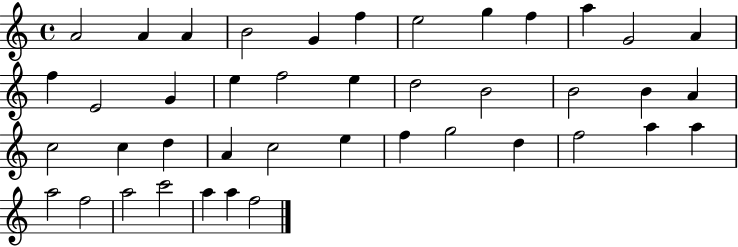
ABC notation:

X:1
T:
M:C
L:1/8
K:C
A4 A2 A2 | B4 G2 f2 | e4 g2 f2 | a2 G4 A2 |
f2 E4 G2 | e2 f4 e2 | d4 B4 | B4 B2 A2 |
c4 c2 d2 | A2 c4 e2 | f2 g4 d2 | f4 a2 a2 |
a4 f4 | a4 c'4 | a2 a2 f4 |]